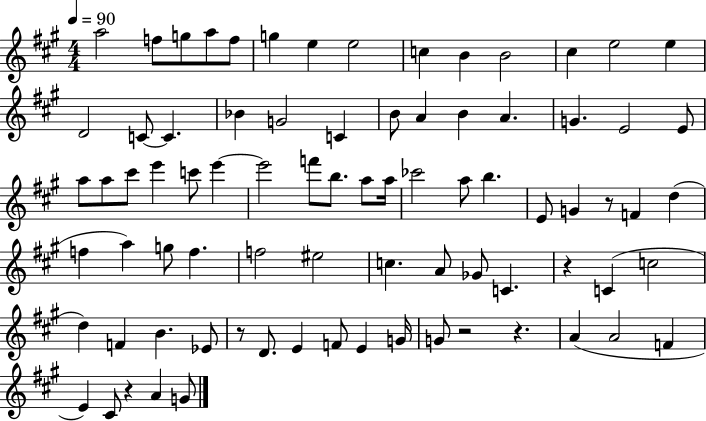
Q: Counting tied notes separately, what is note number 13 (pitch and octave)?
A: E5